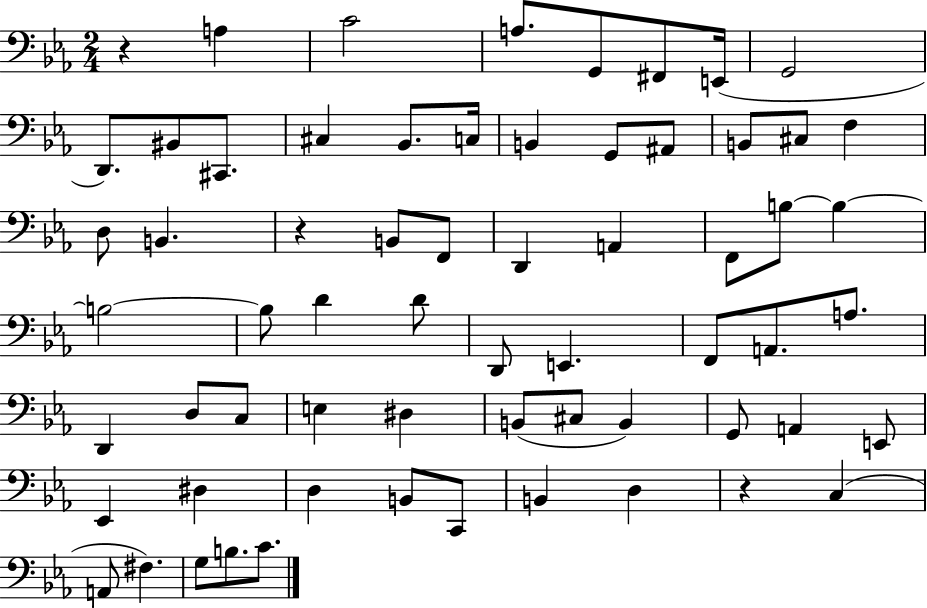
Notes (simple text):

R/q A3/q C4/h A3/e. G2/e F#2/e E2/s G2/h D2/e. B#2/e C#2/e. C#3/q Bb2/e. C3/s B2/q G2/e A#2/e B2/e C#3/e F3/q D3/e B2/q. R/q B2/e F2/e D2/q A2/q F2/e B3/e B3/q B3/h B3/e D4/q D4/e D2/e E2/q. F2/e A2/e. A3/e. D2/q D3/e C3/e E3/q D#3/q B2/e C#3/e B2/q G2/e A2/q E2/e Eb2/q D#3/q D3/q B2/e C2/e B2/q D3/q R/q C3/q A2/e F#3/q. G3/e B3/e. C4/e.